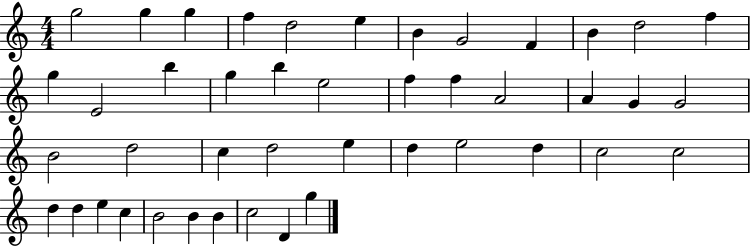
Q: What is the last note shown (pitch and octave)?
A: G5